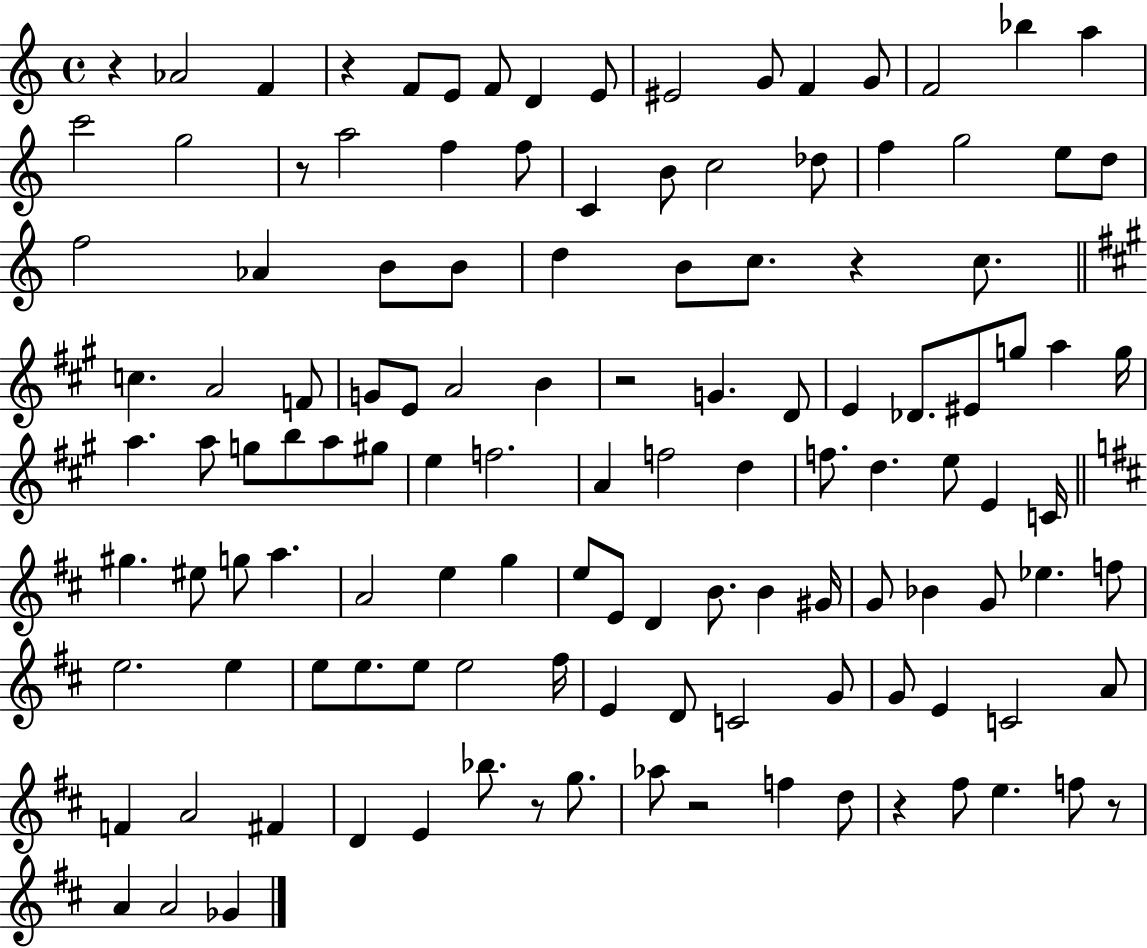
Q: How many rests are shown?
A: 9